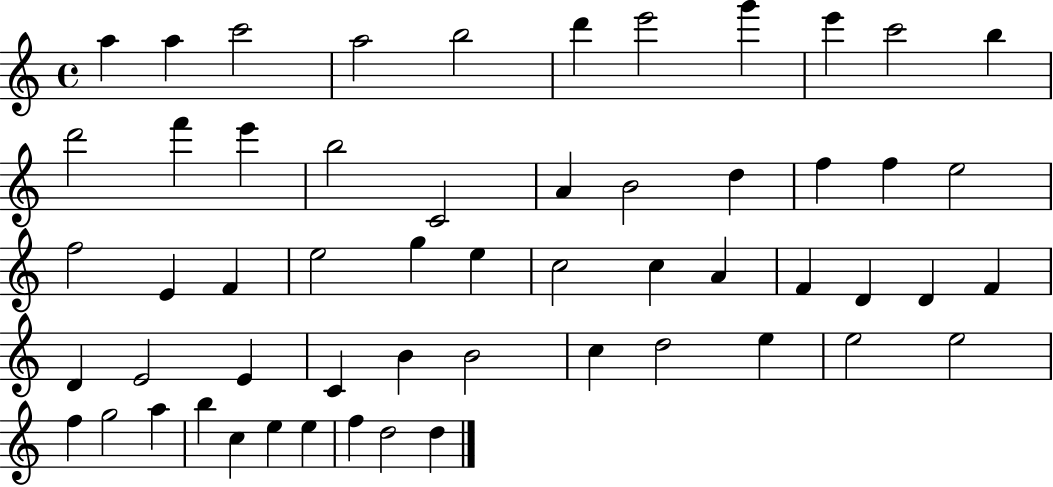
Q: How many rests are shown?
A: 0